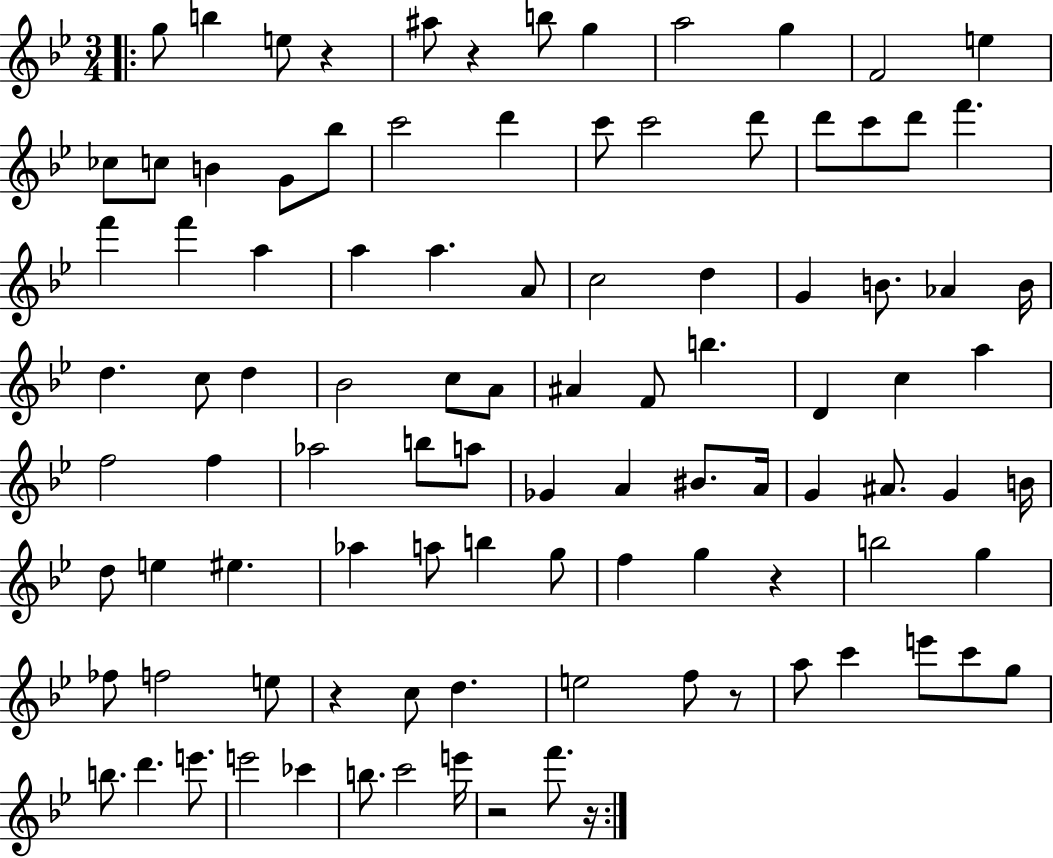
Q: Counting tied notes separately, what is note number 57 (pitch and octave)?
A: A4